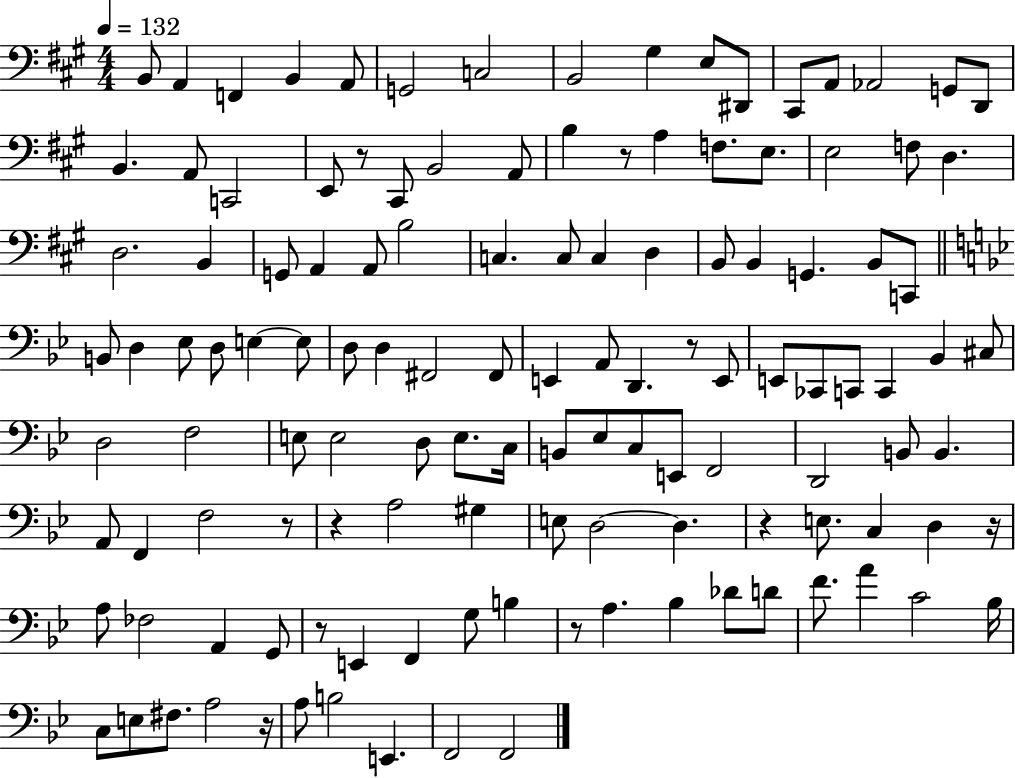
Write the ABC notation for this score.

X:1
T:
M:4/4
L:1/8
Q:1/4=132
K:A clef=bass
B,, A,,2 =F,,2 B,,2 A,, | =G,,4 =C,4 | B,,4 G,2 E, ^D,, | C,, A,, _A,,4 =G,, D,, |
B,,3 A,, =C,,4 | E,, z C,, B,,4 A,, | B,2 z A,2 =F,3/2 E,3/2 | E,4 =F, D,3 |
D,6 B,,2 | =G,, A,,2 A,, B,4 | =C,3 =C, =C,2 D,2 | B,, B,,2 =G,,3 B,, =C,, ||
K:Bb clef=bass
=B,, D,2 E, D, =E,2- =E, | D, D,2 ^F,,4 ^F,, | =E,,2 A,, D,,3 z =E,, | =E,, _C,, =C,, =C,,2 B,,2 ^C, |
D,4 F,4 | =E, =E,4 D, =E,3/2 C,/2 | =B,, E, C, =E,, F,,4 | D,,4 =B,, =B,,3 |
A,, F,,2 F,4 z | z2 A,4 ^G,2 | =E, D,4- D,3 | z2 =E,3/2 C,2 D,2 z/2 |
A, _F,4 A,,2 G,, | z =E,,2 F,,2 G, =B,2 | z A,3 B,2 _D =D | F3/2 A2 C4 B,/2 |
C, =E, ^F,3/2 A,4 z/2 | A, =B,4 =E,,3 | F,,4 F,,4 |]